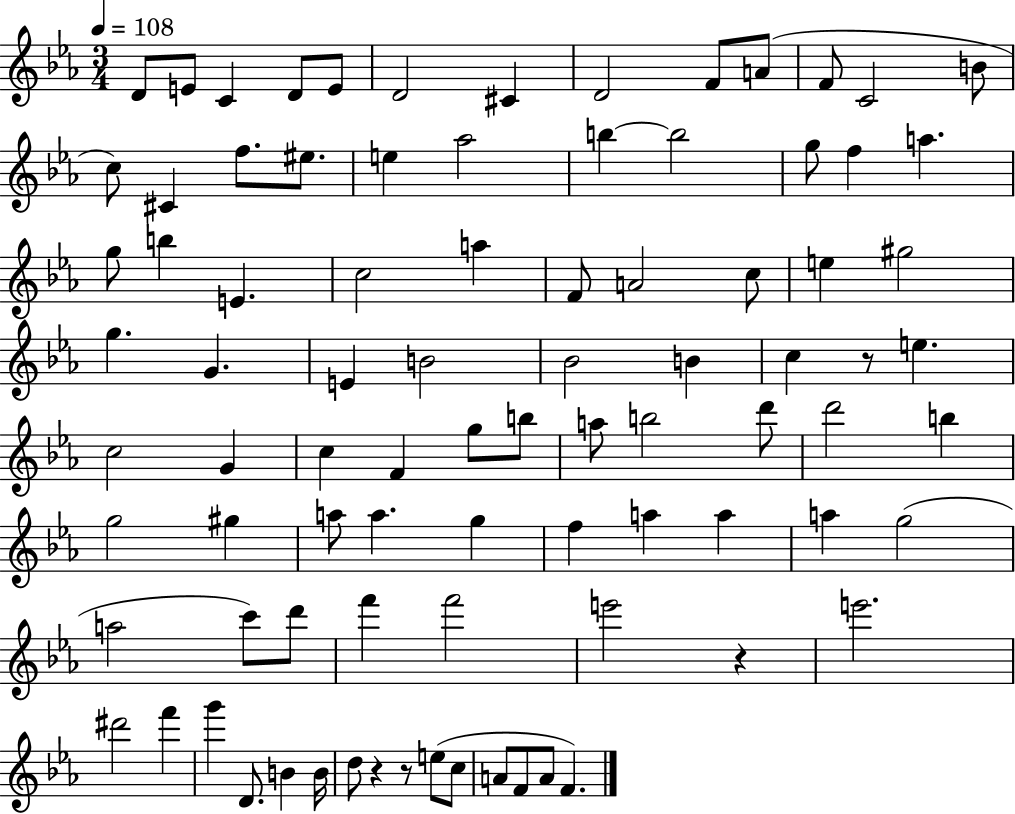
X:1
T:
M:3/4
L:1/8
Q:1/4=108
K:Eb
D =E C2 D =E | D4 ^C2 | D4 F (=A | F C4 =B |
c) ^C2 f3/2 ^e3/2 | =e2 a4 | =b2- =b4 | g f2 =a3 |
g =b2 =E3 | c4 =a2 | F =A4 c | =e2 ^g4 |
g3 G3 | =E2 =B4 | B4 =B2 | c2 z =e3 |
c4 G2 | c2 F2 g =b | =a =b4 d' | d'4 =b2 |
g4 ^g2 | =a =a3 g2 | f2 =a2 =a2 | =a2 (g4 |
=a4 c') d' | f'2 f'4 | =e'4 z2 | =e'6 |
^d'4 f'2 | g'2 D3/2 =B2 =B/2 | d z2 z (=e c | =A F =A F3) |]